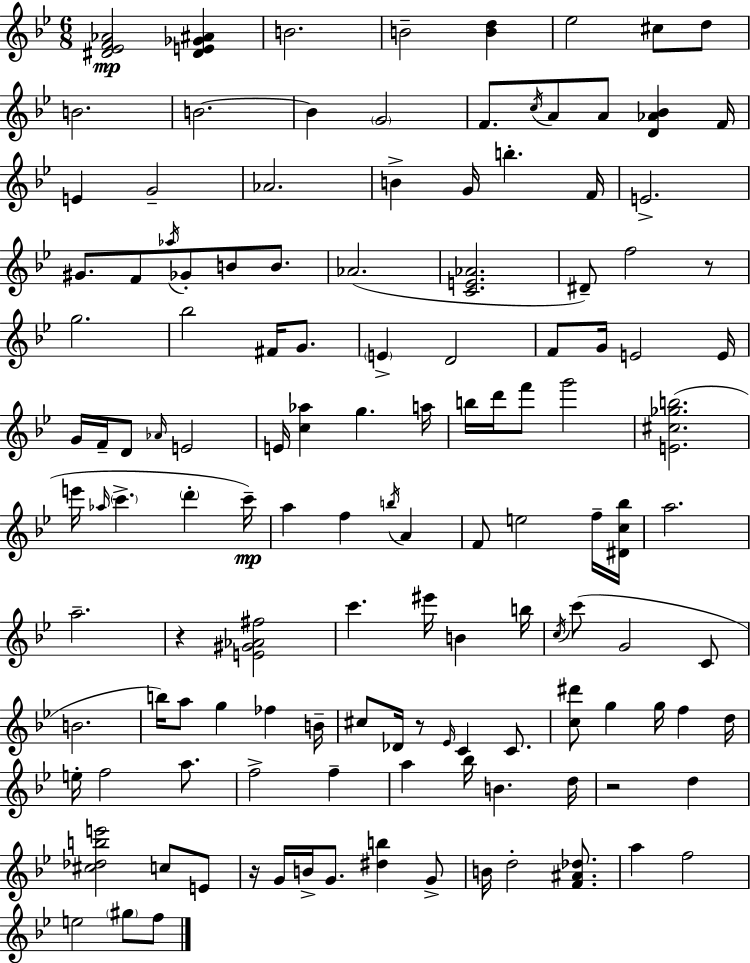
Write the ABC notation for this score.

X:1
T:
M:6/8
L:1/8
K:Bb
!mp![^DEF_A]4 [^D=E_G^A]2 | =B6 | !tenuto!=B4 [=Bd]2 | e4 ^c d |
=B6 | =B6- | =B2 G4 | F3/2 {/c/2} A A [D_AB]2 F/2 |
=E2 !tenuto!G4 | _A6 | !accent!=B2 G/2 .=b3 F/2 | !accent!=E6 |
^G3/2 F {/_a/2} ._G =B =B3/2 | (_A6 | [C=E_A]6 | !tenuto!^D) f4 z |
g6 | b4 ^F/2 G3/2 | !accent!=E2 D4 | F G/2 =E4 =E/2 |
G/2 !tenuto!F/2 D {_A/2} =E4 | =E/2 [c_a]2 g3 =a/2 | =b/2 d'/2 f' g'4 | ([=E^c_g=b]6 |
=e'/2 {_a/2} !accent!c'3 .d'2 !mp!!tenuto!c'/2) | a2 f2 {/=b/2} A2 | F =e4 !tenuto!f/2 [^Dcb]/2 | a6 |
!tenuto!a6 | z2 [=E^G_A^f]4 | c'3 ^e'/2 =B2 =b/2 | {/c/2} (c' G4 C |
=B6 | =b/2) a g2 _f2 !tenuto!=B/2 | ^c _D/2 z {E/2} =C2 =C3/2 | [c^d'] g2 g/2 f2 =d/2 |
.=e/2 f4 a3/2 | !accent!f4 !tenuto!f2 | a2 b/2 =B3 d/2 | z4 d2 |
[^c_d=b=e']4 =c =E | z/2 G/2 !accent!=B/2 G3/2 [^d=b]2 !accent!G | =B/2 .d4 [F^A_d]3/2 | a2 f4 |
=e4 ^g f |]